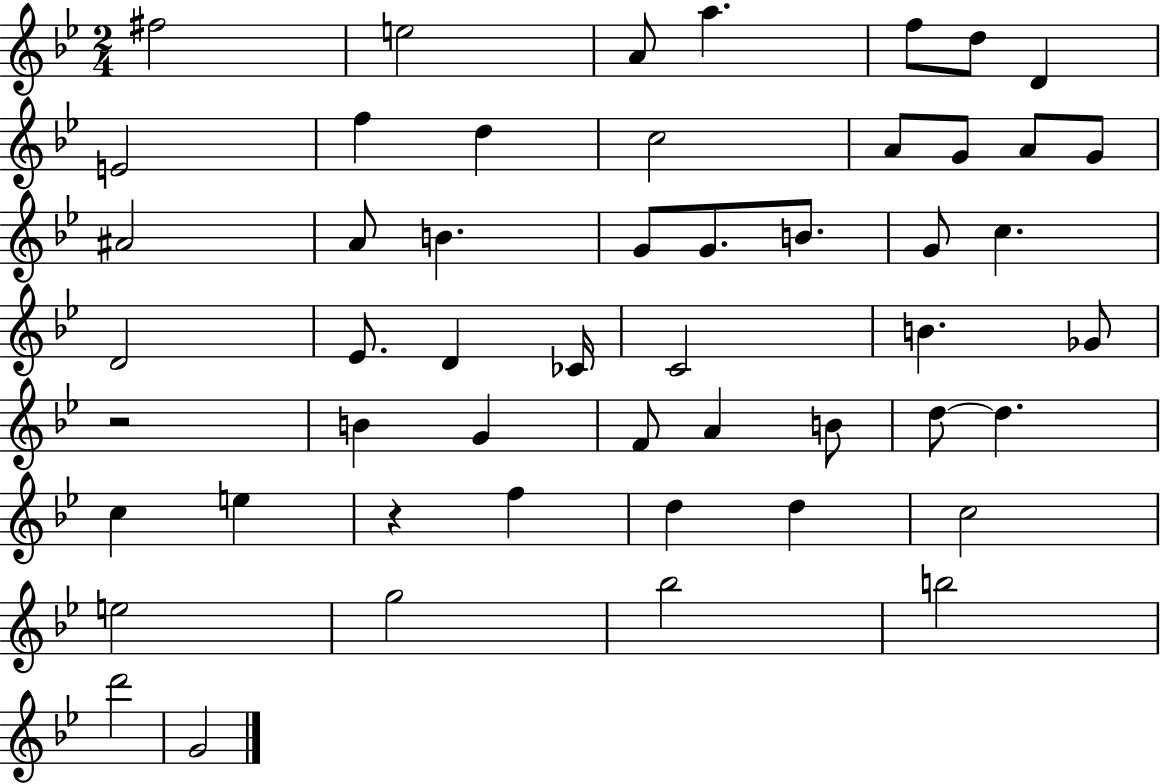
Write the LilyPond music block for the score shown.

{
  \clef treble
  \numericTimeSignature
  \time 2/4
  \key bes \major
  fis''2 | e''2 | a'8 a''4. | f''8 d''8 d'4 | \break e'2 | f''4 d''4 | c''2 | a'8 g'8 a'8 g'8 | \break ais'2 | a'8 b'4. | g'8 g'8. b'8. | g'8 c''4. | \break d'2 | ees'8. d'4 ces'16 | c'2 | b'4. ges'8 | \break r2 | b'4 g'4 | f'8 a'4 b'8 | d''8~ d''4. | \break c''4 e''4 | r4 f''4 | d''4 d''4 | c''2 | \break e''2 | g''2 | bes''2 | b''2 | \break d'''2 | g'2 | \bar "|."
}